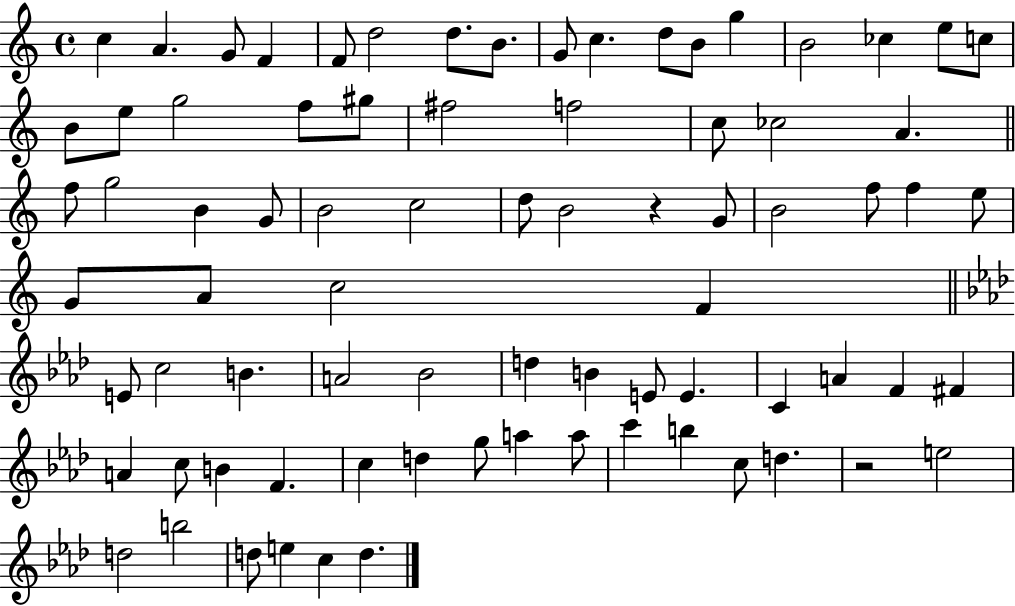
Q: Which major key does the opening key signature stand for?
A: C major